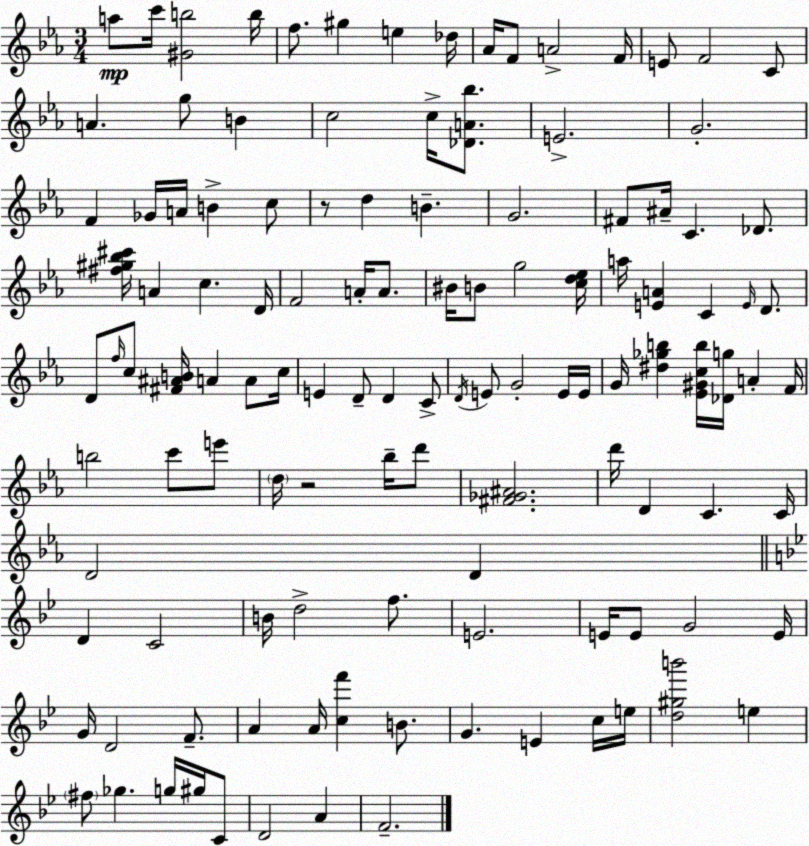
X:1
T:
M:3/4
L:1/8
K:Cm
!mp!=a c'/2 [^G=b]4 =b/2 | f3/2 ^g2 =e2 _d/2 | A/2 F !accent!=A4 F/2 | =E F4 C |
=A3 g =B2 | c4 !accent!c/2 [_D=Ab]3/2 | !accent!=E6 | .G6 |
F2 _G/2 =A/2 !accent!=B2 c | z d2 !tenuto!=B3 | G6 | ^F !tenuto!^A/2 C3 _D3/2 |
[^f^gb^c']/2 =A2 =c3 D/2 | F4 .=A/2 =A3/2 | ^B/2 =B g4 [cde]/2 | =a/2 [=E=A]2 C2 {=E/2} D3/2 |
D {f/2} c [^F^A=B]/2 =A2 =A c/2 | =E2 !tenuto!D D2 !accent!C | {/D/2} =E .G4 =E/2 =E/2 | G/2 [^d_g=b]2 [E^Gc=b]/2 [_D=g]/2 .=A2 F/2 |
=b4 c' =e' | d/2 z4 !tenuto!b/2 d' | [^F_G^A]6 | d'/2 D2 C3 C/2 |
D4 D2 ||
K:Gm
D2 C4 | =B/2 !accent!d4 f3/2 | =E6 | =E/2 =E G4 =E/2 |
G/2 D4 !tenuto!F3/2 | A2 A/2 [cf']2 =B3/2 | G3 =E2 c/2 =e/2 | [d^g=b']4 =e2 |
^f _g3 =g/2 ^g/2 C | D4 A2 | !tenuto!F6 |]